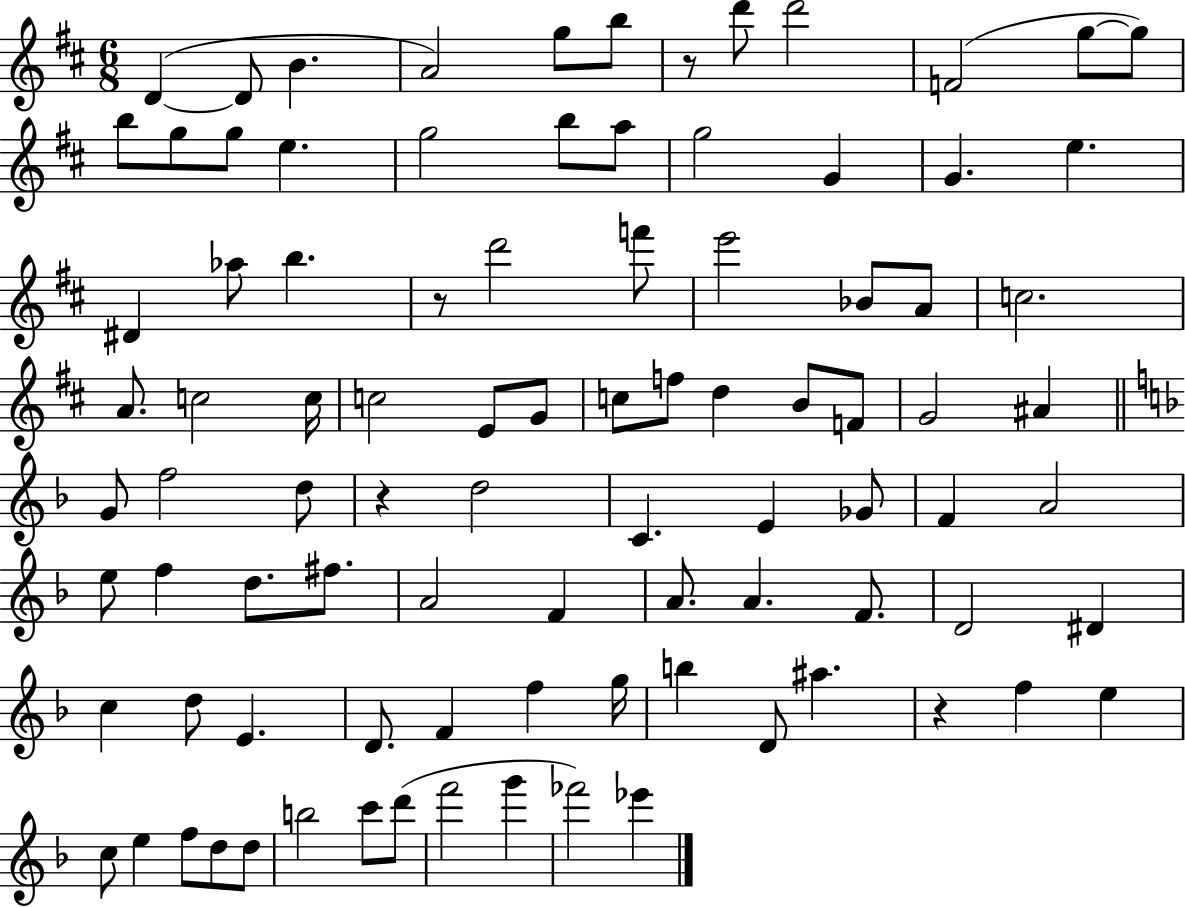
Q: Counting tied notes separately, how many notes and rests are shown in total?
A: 92